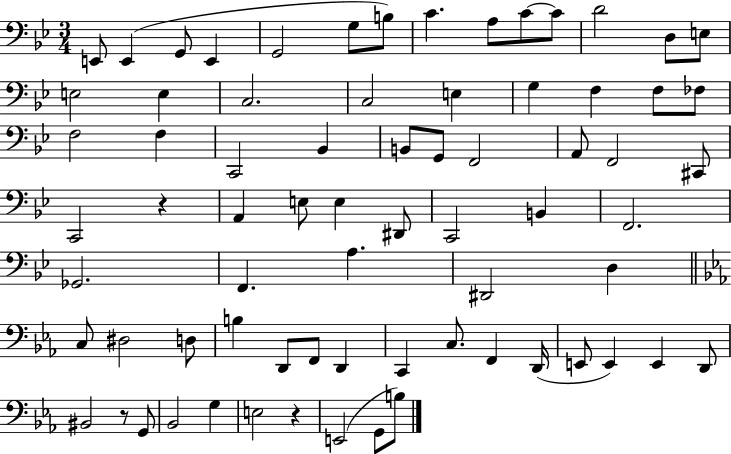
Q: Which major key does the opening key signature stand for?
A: Bb major